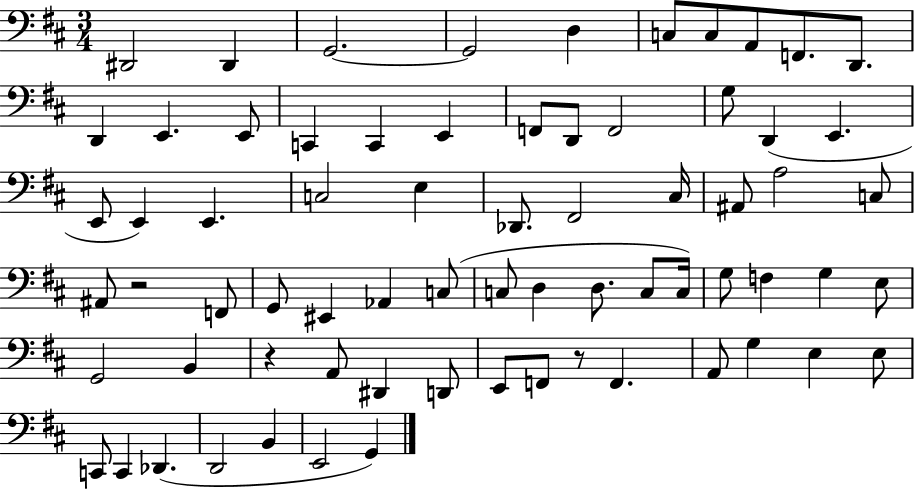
D#2/h D#2/q G2/h. G2/h D3/q C3/e C3/e A2/e F2/e. D2/e. D2/q E2/q. E2/e C2/q C2/q E2/q F2/e D2/e F2/h G3/e D2/q E2/q. E2/e E2/q E2/q. C3/h E3/q Db2/e. F#2/h C#3/s A#2/e A3/h C3/e A#2/e R/h F2/e G2/e E#2/q Ab2/q C3/e C3/e D3/q D3/e. C3/e C3/s G3/e F3/q G3/q E3/e G2/h B2/q R/q A2/e D#2/q D2/e E2/e F2/e R/e F2/q. A2/e G3/q E3/q E3/e C2/e C2/q Db2/q. D2/h B2/q E2/h G2/q